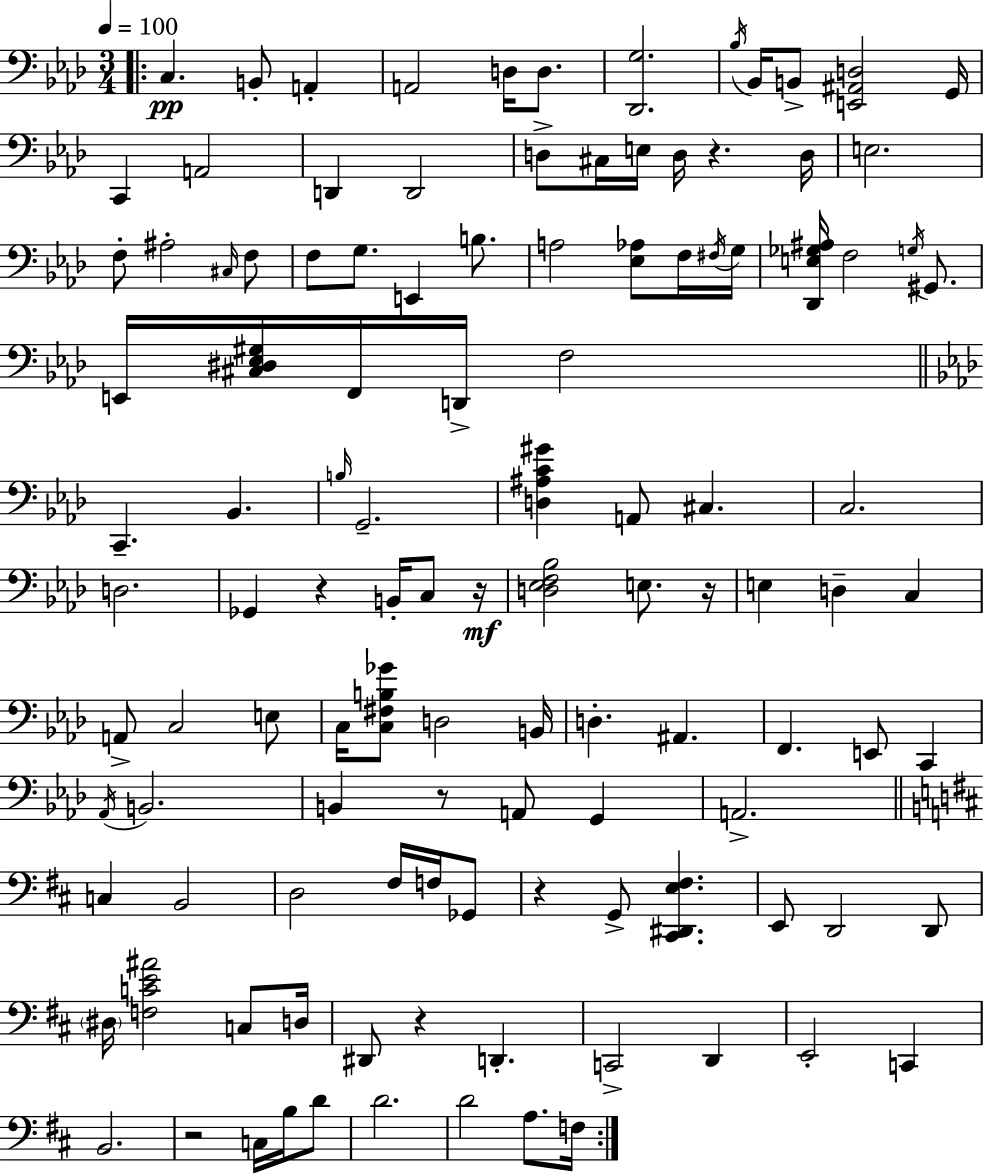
{
  \clef bass
  \numericTimeSignature
  \time 3/4
  \key f \minor
  \tempo 4 = 100
  \repeat volta 2 { \bar ".|:" c4.\pp b,8-. a,4-. | a,2 d16 d8. | <des, g>2. | \acciaccatura { bes16 } bes,16 b,8-> <e, ais, d>2 g,16 | \break c,4 a,2 | d,4 d,2 | d8-> cis16 e16 d16 r4. d16 | e2. | \break f8-. ais2-. \grace { cis16 } f8 | f8 g8. e,4 b8. | a2 <ees aes>8 f16 \acciaccatura { fis16 } g16 | <des, e ges ais>16 f2 \acciaccatura { g16 } gis,8. | \break e,16 <cis dis ees gis>16 f,16 d,16-> f2 | \bar "||" \break \key aes \major c,4.-- bes,4. | \grace { b16 } g,2.-- | <d ais c' gis'>4 a,8 cis4. | c2. | \break d2. | ges,4 r4 b,16-. c8 r16\mf | <d ees f bes>2 e8. r16 | e4 d4-- c4 | \break a,8-> c2 e8 | c16 <c fis b ges'>8 d2 b,16 | d4.-. ais,4. | f,4. e,8 c,4 | \break \acciaccatura { aes,16 } b,2. | b,4 r8 a,8 g,4 | a,2.-> | \bar "||" \break \key d \major c4 b,2 | d2 fis16 f16 ges,8 | r4 g,8-> <cis, dis, e fis>4. | e,8 d,2 d,8 | \break \parenthesize dis16 <f c' e' ais'>2 c8 d16 | dis,8 r4 d,4.-. | c,2-> d,4 | e,2-. c,4 | \break b,2. | r2 c16 b16 d'8 | d'2. | d'2 a8. f16 | \break }
}